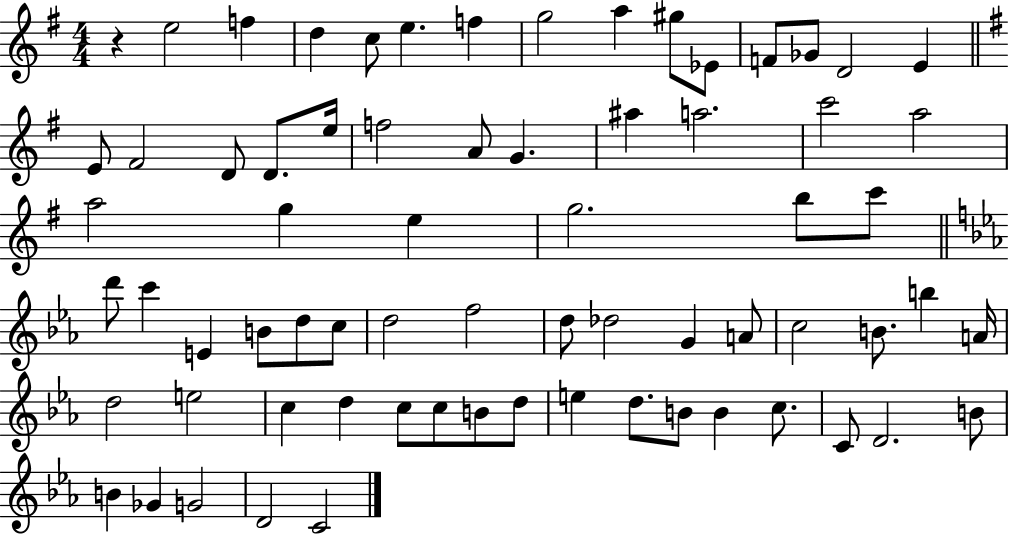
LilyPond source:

{
  \clef treble
  \numericTimeSignature
  \time 4/4
  \key g \major
  r4 e''2 f''4 | d''4 c''8 e''4. f''4 | g''2 a''4 gis''8 ees'8 | f'8 ges'8 d'2 e'4 | \break \bar "||" \break \key g \major e'8 fis'2 d'8 d'8. e''16 | f''2 a'8 g'4. | ais''4 a''2. | c'''2 a''2 | \break a''2 g''4 e''4 | g''2. b''8 c'''8 | \bar "||" \break \key ees \major d'''8 c'''4 e'4 b'8 d''8 c''8 | d''2 f''2 | d''8 des''2 g'4 a'8 | c''2 b'8. b''4 a'16 | \break d''2 e''2 | c''4 d''4 c''8 c''8 b'8 d''8 | e''4 d''8. b'8 b'4 c''8. | c'8 d'2. b'8 | \break b'4 ges'4 g'2 | d'2 c'2 | \bar "|."
}